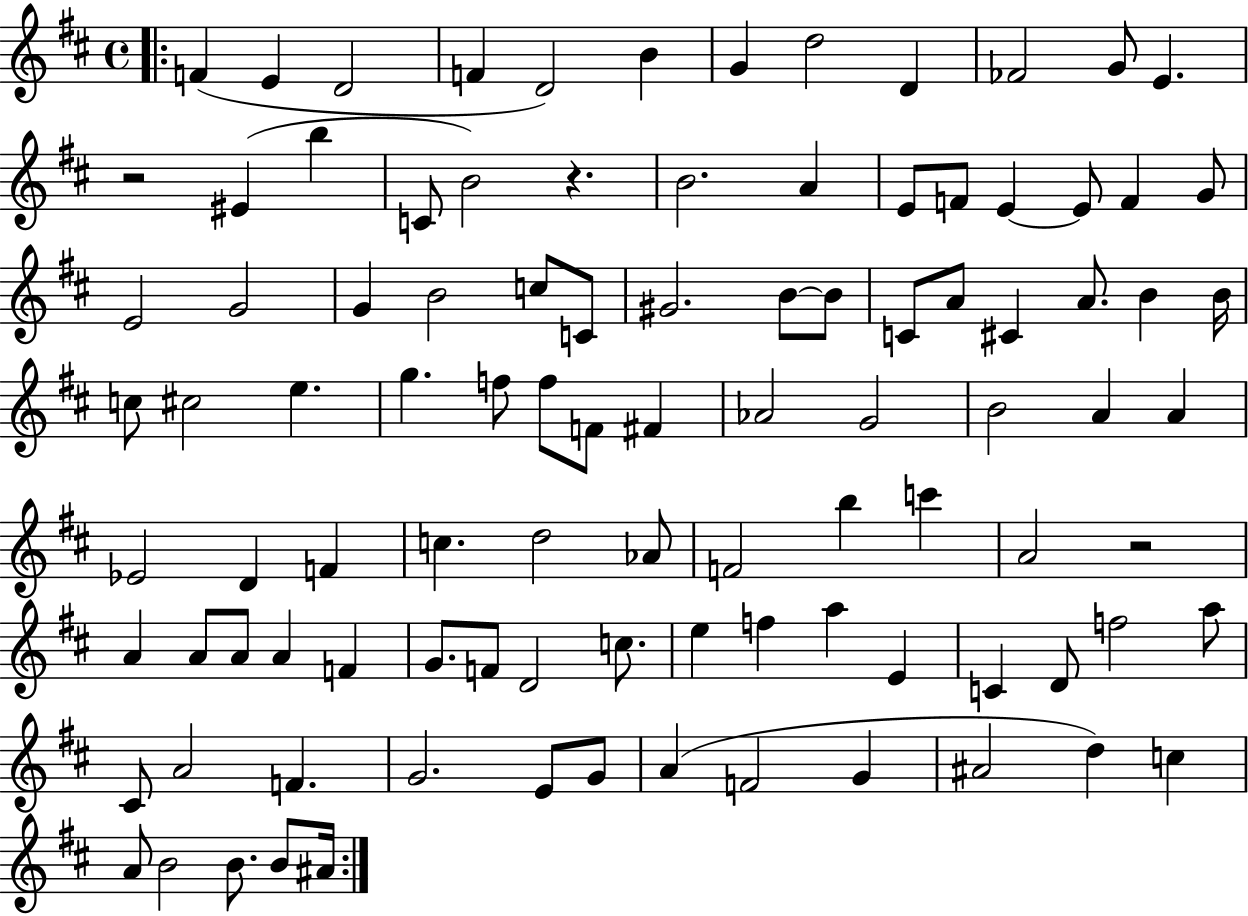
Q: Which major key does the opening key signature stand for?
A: D major